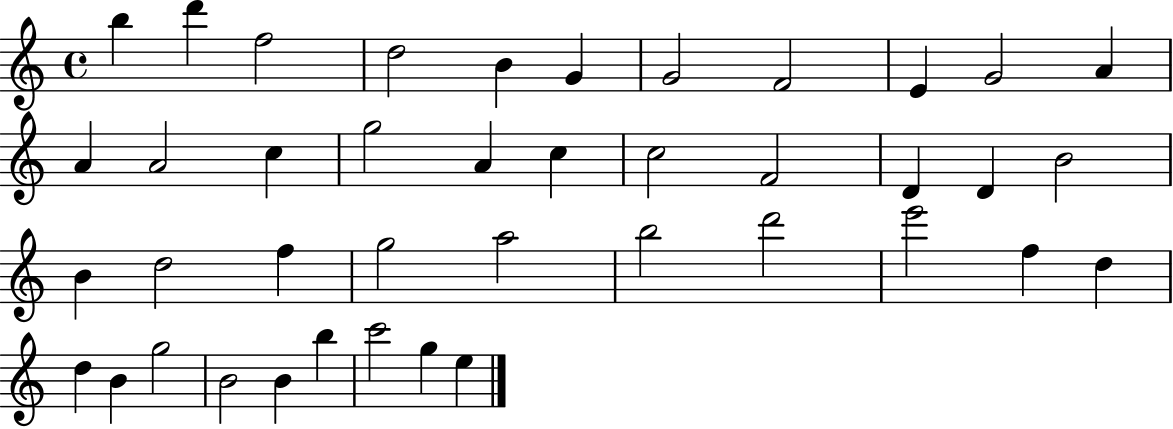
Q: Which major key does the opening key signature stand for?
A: C major